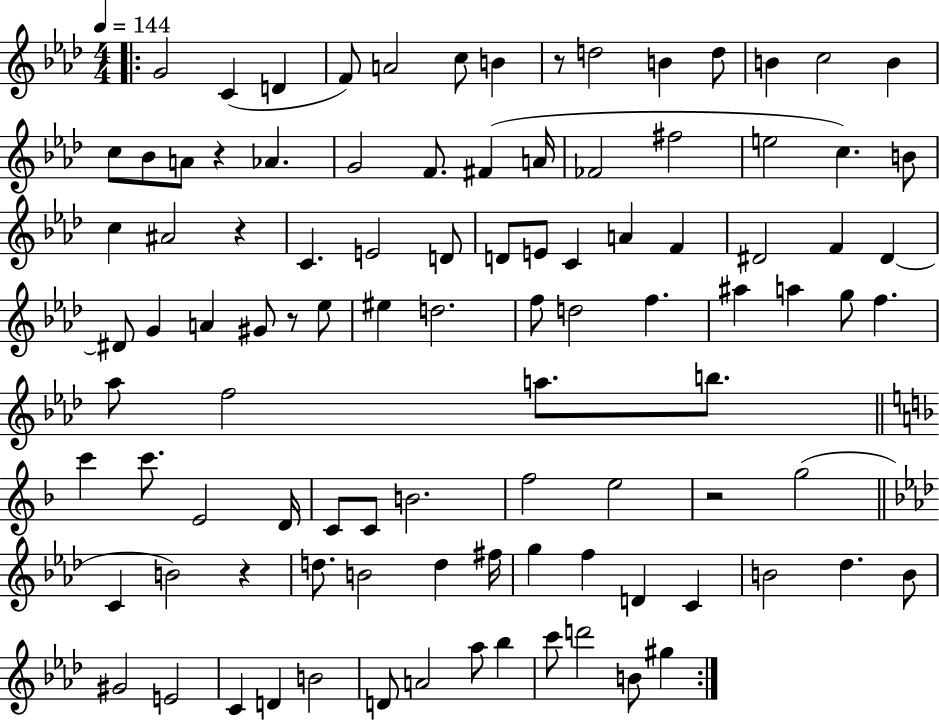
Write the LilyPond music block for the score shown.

{
  \clef treble
  \numericTimeSignature
  \time 4/4
  \key aes \major
  \tempo 4 = 144
  \repeat volta 2 { \bar ".|:" g'2 c'4( d'4 | f'8) a'2 c''8 b'4 | r8 d''2 b'4 d''8 | b'4 c''2 b'4 | \break c''8 bes'8 a'8 r4 aes'4. | g'2 f'8. fis'4( a'16 | fes'2 fis''2 | e''2 c''4.) b'8 | \break c''4 ais'2 r4 | c'4. e'2 d'8 | d'8 e'8 c'4 a'4 f'4 | dis'2 f'4 dis'4~ | \break dis'8 g'4 a'4 gis'8 r8 ees''8 | eis''4 d''2. | f''8 d''2 f''4. | ais''4 a''4 g''8 f''4. | \break aes''8 f''2 a''8. b''8. | \bar "||" \break \key d \minor c'''4 c'''8. e'2 d'16 | c'8 c'8 b'2. | f''2 e''2 | r2 g''2( | \break \bar "||" \break \key f \minor c'4 b'2) r4 | d''8. b'2 d''4 fis''16 | g''4 f''4 d'4 c'4 | b'2 des''4. b'8 | \break gis'2 e'2 | c'4 d'4 b'2 | d'8 a'2 aes''8 bes''4 | c'''8 d'''2 b'8 gis''4 | \break }
}